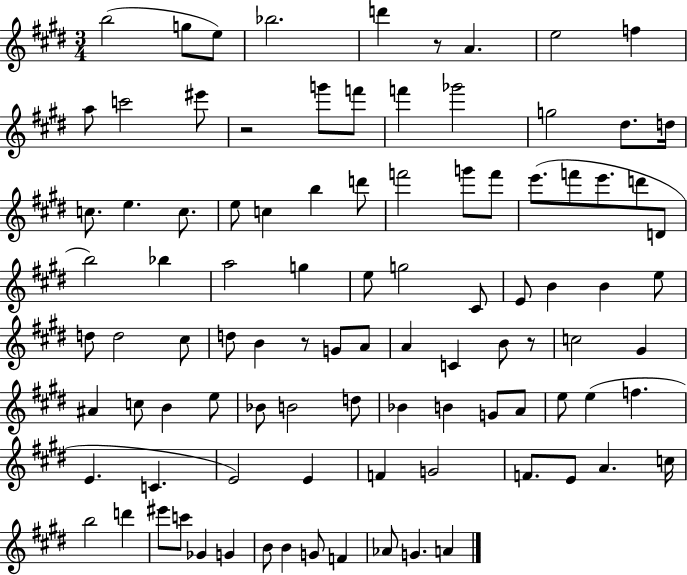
{
  \clef treble
  \numericTimeSignature
  \time 3/4
  \key e \major
  b''2( g''8 e''8) | bes''2. | d'''4 r8 a'4. | e''2 f''4 | \break a''8 c'''2 eis'''8 | r2 g'''8 f'''8 | f'''4 ges'''2 | g''2 dis''8. d''16 | \break c''8. e''4. c''8. | e''8 c''4 b''4 d'''8 | f'''2 g'''8 f'''8 | e'''8.( f'''8 e'''8. d'''8 d'8 | \break b''2) bes''4 | a''2 g''4 | e''8 g''2 cis'8 | e'8 b'4 b'4 e''8 | \break d''8 d''2 cis''8 | d''8 b'4 r8 g'8 a'8 | a'4 c'4 b'8 r8 | c''2 gis'4 | \break ais'4 c''8 b'4 e''8 | bes'8 b'2 d''8 | bes'4 b'4 g'8 a'8 | e''8 e''4( f''4. | \break e'4. c'4. | e'2) e'4 | f'4 g'2 | f'8. e'8 a'4. c''16 | \break b''2 d'''4 | eis'''8 c'''8 ges'4 g'4 | b'8 b'4 g'8 f'4 | aes'8 g'4. a'4 | \break \bar "|."
}